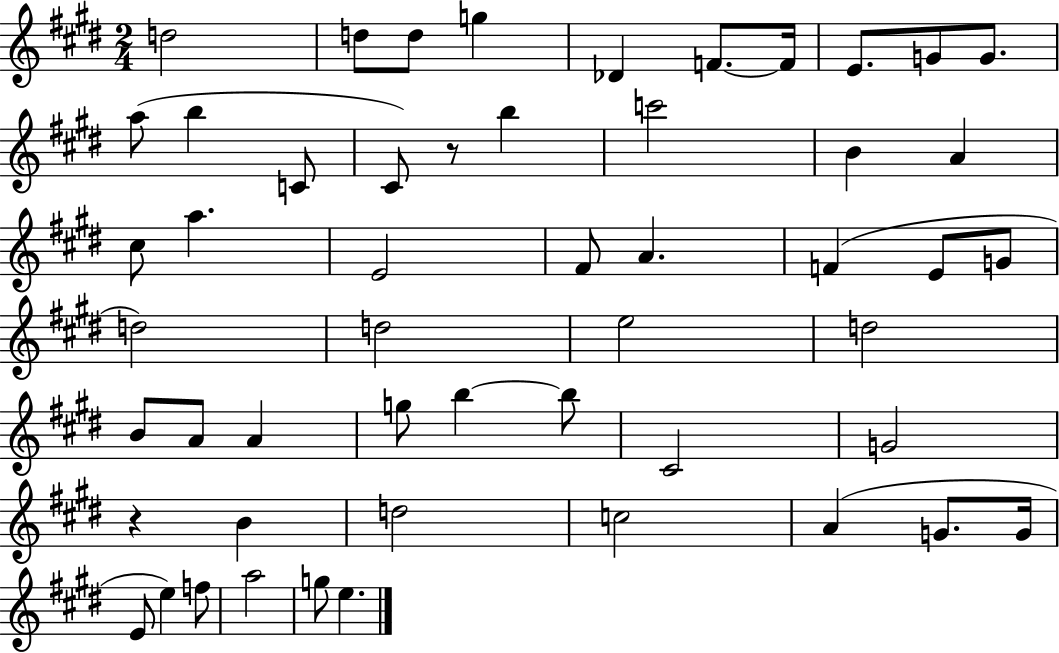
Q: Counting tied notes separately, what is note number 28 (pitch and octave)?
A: D5